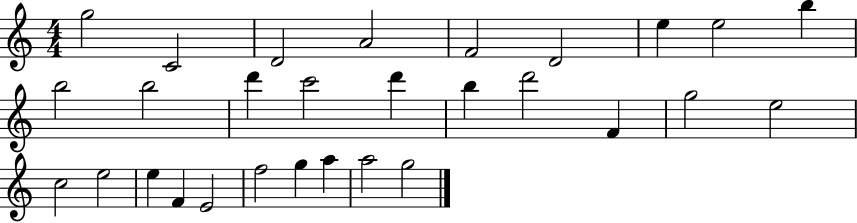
G5/h C4/h D4/h A4/h F4/h D4/h E5/q E5/h B5/q B5/h B5/h D6/q C6/h D6/q B5/q D6/h F4/q G5/h E5/h C5/h E5/h E5/q F4/q E4/h F5/h G5/q A5/q A5/h G5/h